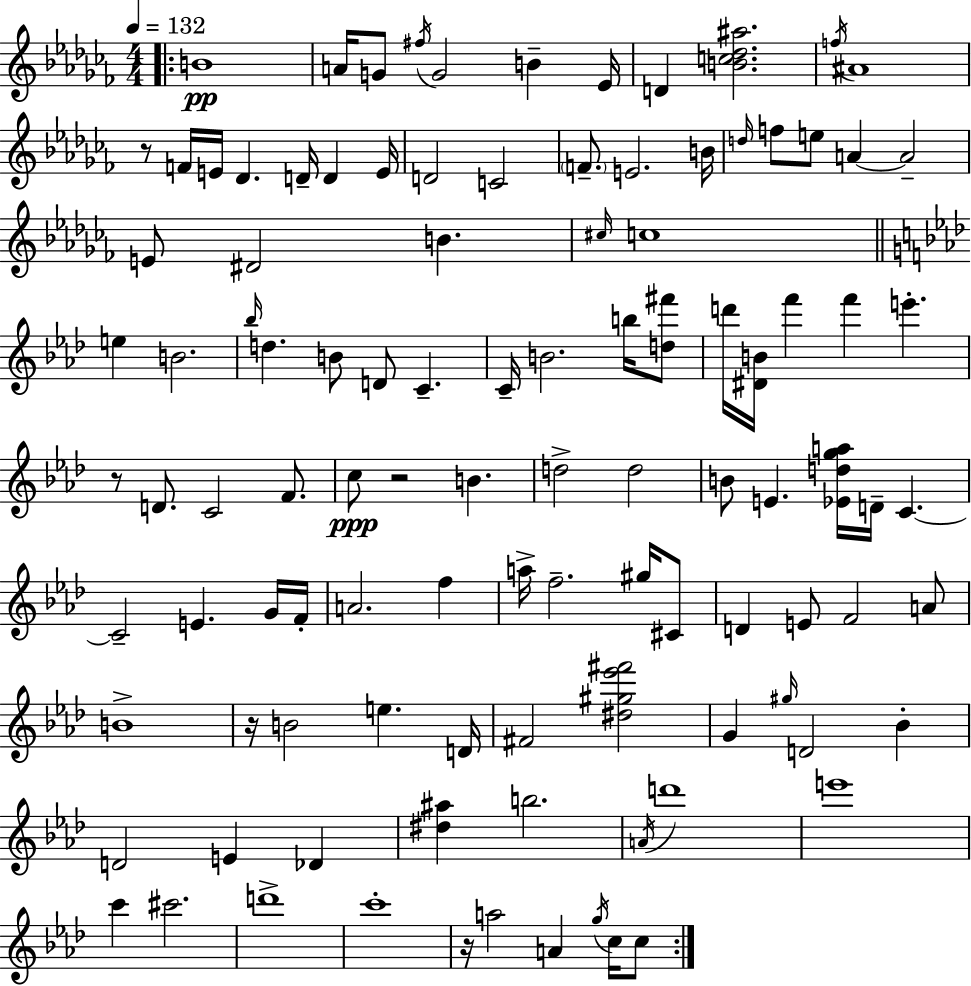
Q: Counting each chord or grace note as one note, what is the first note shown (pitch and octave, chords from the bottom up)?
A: B4